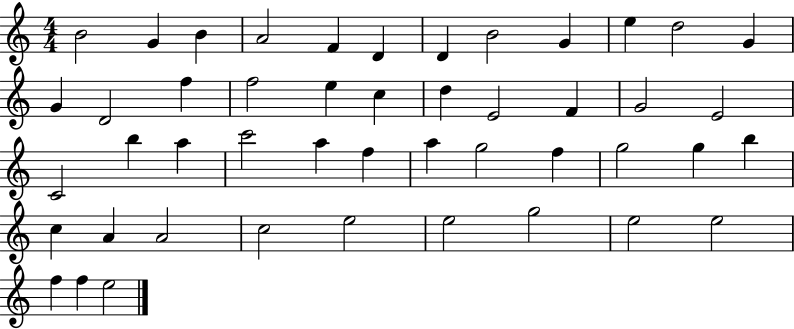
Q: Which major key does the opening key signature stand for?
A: C major